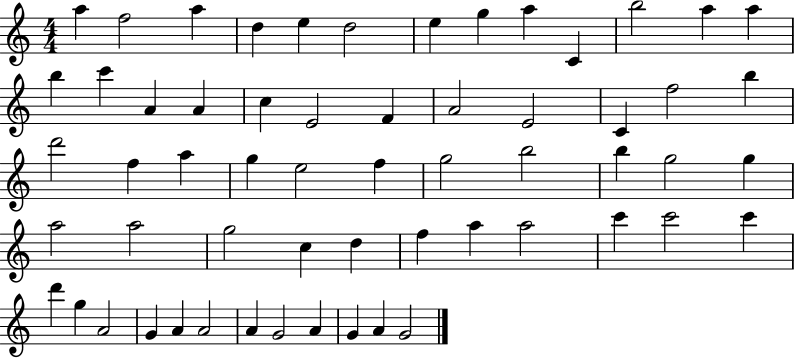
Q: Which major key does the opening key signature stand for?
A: C major